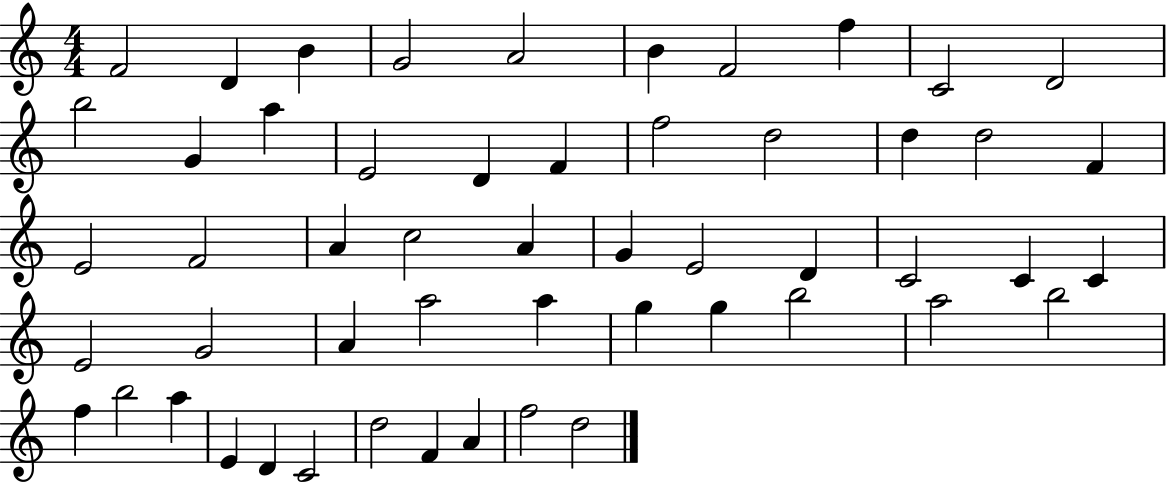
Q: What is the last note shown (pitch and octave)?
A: D5